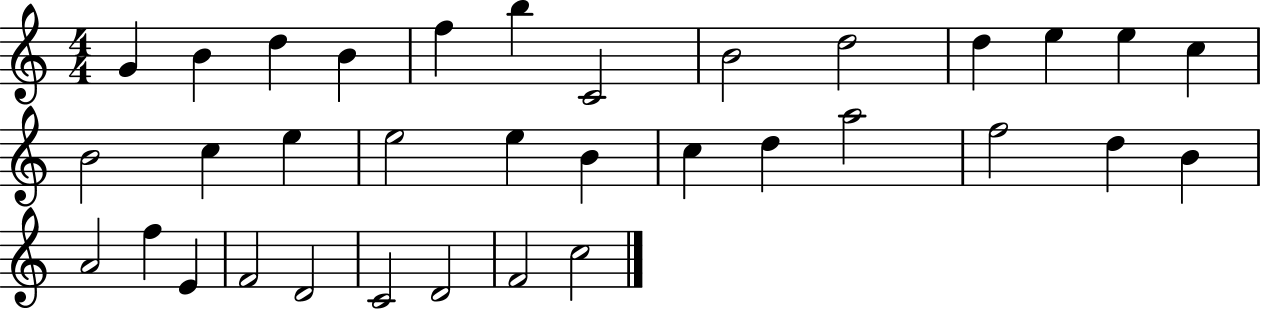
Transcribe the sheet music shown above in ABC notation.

X:1
T:
M:4/4
L:1/8
K:C
G2 B2 d2 B2 | f2 b2 C4 | B4 d4 | d2 e2 e2 c2 |
B4 c2 e2 | e4 e2 B2 | c2 d2 a4 | f4 d2 B2 |
A4 f2 E2 | F4 D4 | C4 D4 | F4 c4 |]